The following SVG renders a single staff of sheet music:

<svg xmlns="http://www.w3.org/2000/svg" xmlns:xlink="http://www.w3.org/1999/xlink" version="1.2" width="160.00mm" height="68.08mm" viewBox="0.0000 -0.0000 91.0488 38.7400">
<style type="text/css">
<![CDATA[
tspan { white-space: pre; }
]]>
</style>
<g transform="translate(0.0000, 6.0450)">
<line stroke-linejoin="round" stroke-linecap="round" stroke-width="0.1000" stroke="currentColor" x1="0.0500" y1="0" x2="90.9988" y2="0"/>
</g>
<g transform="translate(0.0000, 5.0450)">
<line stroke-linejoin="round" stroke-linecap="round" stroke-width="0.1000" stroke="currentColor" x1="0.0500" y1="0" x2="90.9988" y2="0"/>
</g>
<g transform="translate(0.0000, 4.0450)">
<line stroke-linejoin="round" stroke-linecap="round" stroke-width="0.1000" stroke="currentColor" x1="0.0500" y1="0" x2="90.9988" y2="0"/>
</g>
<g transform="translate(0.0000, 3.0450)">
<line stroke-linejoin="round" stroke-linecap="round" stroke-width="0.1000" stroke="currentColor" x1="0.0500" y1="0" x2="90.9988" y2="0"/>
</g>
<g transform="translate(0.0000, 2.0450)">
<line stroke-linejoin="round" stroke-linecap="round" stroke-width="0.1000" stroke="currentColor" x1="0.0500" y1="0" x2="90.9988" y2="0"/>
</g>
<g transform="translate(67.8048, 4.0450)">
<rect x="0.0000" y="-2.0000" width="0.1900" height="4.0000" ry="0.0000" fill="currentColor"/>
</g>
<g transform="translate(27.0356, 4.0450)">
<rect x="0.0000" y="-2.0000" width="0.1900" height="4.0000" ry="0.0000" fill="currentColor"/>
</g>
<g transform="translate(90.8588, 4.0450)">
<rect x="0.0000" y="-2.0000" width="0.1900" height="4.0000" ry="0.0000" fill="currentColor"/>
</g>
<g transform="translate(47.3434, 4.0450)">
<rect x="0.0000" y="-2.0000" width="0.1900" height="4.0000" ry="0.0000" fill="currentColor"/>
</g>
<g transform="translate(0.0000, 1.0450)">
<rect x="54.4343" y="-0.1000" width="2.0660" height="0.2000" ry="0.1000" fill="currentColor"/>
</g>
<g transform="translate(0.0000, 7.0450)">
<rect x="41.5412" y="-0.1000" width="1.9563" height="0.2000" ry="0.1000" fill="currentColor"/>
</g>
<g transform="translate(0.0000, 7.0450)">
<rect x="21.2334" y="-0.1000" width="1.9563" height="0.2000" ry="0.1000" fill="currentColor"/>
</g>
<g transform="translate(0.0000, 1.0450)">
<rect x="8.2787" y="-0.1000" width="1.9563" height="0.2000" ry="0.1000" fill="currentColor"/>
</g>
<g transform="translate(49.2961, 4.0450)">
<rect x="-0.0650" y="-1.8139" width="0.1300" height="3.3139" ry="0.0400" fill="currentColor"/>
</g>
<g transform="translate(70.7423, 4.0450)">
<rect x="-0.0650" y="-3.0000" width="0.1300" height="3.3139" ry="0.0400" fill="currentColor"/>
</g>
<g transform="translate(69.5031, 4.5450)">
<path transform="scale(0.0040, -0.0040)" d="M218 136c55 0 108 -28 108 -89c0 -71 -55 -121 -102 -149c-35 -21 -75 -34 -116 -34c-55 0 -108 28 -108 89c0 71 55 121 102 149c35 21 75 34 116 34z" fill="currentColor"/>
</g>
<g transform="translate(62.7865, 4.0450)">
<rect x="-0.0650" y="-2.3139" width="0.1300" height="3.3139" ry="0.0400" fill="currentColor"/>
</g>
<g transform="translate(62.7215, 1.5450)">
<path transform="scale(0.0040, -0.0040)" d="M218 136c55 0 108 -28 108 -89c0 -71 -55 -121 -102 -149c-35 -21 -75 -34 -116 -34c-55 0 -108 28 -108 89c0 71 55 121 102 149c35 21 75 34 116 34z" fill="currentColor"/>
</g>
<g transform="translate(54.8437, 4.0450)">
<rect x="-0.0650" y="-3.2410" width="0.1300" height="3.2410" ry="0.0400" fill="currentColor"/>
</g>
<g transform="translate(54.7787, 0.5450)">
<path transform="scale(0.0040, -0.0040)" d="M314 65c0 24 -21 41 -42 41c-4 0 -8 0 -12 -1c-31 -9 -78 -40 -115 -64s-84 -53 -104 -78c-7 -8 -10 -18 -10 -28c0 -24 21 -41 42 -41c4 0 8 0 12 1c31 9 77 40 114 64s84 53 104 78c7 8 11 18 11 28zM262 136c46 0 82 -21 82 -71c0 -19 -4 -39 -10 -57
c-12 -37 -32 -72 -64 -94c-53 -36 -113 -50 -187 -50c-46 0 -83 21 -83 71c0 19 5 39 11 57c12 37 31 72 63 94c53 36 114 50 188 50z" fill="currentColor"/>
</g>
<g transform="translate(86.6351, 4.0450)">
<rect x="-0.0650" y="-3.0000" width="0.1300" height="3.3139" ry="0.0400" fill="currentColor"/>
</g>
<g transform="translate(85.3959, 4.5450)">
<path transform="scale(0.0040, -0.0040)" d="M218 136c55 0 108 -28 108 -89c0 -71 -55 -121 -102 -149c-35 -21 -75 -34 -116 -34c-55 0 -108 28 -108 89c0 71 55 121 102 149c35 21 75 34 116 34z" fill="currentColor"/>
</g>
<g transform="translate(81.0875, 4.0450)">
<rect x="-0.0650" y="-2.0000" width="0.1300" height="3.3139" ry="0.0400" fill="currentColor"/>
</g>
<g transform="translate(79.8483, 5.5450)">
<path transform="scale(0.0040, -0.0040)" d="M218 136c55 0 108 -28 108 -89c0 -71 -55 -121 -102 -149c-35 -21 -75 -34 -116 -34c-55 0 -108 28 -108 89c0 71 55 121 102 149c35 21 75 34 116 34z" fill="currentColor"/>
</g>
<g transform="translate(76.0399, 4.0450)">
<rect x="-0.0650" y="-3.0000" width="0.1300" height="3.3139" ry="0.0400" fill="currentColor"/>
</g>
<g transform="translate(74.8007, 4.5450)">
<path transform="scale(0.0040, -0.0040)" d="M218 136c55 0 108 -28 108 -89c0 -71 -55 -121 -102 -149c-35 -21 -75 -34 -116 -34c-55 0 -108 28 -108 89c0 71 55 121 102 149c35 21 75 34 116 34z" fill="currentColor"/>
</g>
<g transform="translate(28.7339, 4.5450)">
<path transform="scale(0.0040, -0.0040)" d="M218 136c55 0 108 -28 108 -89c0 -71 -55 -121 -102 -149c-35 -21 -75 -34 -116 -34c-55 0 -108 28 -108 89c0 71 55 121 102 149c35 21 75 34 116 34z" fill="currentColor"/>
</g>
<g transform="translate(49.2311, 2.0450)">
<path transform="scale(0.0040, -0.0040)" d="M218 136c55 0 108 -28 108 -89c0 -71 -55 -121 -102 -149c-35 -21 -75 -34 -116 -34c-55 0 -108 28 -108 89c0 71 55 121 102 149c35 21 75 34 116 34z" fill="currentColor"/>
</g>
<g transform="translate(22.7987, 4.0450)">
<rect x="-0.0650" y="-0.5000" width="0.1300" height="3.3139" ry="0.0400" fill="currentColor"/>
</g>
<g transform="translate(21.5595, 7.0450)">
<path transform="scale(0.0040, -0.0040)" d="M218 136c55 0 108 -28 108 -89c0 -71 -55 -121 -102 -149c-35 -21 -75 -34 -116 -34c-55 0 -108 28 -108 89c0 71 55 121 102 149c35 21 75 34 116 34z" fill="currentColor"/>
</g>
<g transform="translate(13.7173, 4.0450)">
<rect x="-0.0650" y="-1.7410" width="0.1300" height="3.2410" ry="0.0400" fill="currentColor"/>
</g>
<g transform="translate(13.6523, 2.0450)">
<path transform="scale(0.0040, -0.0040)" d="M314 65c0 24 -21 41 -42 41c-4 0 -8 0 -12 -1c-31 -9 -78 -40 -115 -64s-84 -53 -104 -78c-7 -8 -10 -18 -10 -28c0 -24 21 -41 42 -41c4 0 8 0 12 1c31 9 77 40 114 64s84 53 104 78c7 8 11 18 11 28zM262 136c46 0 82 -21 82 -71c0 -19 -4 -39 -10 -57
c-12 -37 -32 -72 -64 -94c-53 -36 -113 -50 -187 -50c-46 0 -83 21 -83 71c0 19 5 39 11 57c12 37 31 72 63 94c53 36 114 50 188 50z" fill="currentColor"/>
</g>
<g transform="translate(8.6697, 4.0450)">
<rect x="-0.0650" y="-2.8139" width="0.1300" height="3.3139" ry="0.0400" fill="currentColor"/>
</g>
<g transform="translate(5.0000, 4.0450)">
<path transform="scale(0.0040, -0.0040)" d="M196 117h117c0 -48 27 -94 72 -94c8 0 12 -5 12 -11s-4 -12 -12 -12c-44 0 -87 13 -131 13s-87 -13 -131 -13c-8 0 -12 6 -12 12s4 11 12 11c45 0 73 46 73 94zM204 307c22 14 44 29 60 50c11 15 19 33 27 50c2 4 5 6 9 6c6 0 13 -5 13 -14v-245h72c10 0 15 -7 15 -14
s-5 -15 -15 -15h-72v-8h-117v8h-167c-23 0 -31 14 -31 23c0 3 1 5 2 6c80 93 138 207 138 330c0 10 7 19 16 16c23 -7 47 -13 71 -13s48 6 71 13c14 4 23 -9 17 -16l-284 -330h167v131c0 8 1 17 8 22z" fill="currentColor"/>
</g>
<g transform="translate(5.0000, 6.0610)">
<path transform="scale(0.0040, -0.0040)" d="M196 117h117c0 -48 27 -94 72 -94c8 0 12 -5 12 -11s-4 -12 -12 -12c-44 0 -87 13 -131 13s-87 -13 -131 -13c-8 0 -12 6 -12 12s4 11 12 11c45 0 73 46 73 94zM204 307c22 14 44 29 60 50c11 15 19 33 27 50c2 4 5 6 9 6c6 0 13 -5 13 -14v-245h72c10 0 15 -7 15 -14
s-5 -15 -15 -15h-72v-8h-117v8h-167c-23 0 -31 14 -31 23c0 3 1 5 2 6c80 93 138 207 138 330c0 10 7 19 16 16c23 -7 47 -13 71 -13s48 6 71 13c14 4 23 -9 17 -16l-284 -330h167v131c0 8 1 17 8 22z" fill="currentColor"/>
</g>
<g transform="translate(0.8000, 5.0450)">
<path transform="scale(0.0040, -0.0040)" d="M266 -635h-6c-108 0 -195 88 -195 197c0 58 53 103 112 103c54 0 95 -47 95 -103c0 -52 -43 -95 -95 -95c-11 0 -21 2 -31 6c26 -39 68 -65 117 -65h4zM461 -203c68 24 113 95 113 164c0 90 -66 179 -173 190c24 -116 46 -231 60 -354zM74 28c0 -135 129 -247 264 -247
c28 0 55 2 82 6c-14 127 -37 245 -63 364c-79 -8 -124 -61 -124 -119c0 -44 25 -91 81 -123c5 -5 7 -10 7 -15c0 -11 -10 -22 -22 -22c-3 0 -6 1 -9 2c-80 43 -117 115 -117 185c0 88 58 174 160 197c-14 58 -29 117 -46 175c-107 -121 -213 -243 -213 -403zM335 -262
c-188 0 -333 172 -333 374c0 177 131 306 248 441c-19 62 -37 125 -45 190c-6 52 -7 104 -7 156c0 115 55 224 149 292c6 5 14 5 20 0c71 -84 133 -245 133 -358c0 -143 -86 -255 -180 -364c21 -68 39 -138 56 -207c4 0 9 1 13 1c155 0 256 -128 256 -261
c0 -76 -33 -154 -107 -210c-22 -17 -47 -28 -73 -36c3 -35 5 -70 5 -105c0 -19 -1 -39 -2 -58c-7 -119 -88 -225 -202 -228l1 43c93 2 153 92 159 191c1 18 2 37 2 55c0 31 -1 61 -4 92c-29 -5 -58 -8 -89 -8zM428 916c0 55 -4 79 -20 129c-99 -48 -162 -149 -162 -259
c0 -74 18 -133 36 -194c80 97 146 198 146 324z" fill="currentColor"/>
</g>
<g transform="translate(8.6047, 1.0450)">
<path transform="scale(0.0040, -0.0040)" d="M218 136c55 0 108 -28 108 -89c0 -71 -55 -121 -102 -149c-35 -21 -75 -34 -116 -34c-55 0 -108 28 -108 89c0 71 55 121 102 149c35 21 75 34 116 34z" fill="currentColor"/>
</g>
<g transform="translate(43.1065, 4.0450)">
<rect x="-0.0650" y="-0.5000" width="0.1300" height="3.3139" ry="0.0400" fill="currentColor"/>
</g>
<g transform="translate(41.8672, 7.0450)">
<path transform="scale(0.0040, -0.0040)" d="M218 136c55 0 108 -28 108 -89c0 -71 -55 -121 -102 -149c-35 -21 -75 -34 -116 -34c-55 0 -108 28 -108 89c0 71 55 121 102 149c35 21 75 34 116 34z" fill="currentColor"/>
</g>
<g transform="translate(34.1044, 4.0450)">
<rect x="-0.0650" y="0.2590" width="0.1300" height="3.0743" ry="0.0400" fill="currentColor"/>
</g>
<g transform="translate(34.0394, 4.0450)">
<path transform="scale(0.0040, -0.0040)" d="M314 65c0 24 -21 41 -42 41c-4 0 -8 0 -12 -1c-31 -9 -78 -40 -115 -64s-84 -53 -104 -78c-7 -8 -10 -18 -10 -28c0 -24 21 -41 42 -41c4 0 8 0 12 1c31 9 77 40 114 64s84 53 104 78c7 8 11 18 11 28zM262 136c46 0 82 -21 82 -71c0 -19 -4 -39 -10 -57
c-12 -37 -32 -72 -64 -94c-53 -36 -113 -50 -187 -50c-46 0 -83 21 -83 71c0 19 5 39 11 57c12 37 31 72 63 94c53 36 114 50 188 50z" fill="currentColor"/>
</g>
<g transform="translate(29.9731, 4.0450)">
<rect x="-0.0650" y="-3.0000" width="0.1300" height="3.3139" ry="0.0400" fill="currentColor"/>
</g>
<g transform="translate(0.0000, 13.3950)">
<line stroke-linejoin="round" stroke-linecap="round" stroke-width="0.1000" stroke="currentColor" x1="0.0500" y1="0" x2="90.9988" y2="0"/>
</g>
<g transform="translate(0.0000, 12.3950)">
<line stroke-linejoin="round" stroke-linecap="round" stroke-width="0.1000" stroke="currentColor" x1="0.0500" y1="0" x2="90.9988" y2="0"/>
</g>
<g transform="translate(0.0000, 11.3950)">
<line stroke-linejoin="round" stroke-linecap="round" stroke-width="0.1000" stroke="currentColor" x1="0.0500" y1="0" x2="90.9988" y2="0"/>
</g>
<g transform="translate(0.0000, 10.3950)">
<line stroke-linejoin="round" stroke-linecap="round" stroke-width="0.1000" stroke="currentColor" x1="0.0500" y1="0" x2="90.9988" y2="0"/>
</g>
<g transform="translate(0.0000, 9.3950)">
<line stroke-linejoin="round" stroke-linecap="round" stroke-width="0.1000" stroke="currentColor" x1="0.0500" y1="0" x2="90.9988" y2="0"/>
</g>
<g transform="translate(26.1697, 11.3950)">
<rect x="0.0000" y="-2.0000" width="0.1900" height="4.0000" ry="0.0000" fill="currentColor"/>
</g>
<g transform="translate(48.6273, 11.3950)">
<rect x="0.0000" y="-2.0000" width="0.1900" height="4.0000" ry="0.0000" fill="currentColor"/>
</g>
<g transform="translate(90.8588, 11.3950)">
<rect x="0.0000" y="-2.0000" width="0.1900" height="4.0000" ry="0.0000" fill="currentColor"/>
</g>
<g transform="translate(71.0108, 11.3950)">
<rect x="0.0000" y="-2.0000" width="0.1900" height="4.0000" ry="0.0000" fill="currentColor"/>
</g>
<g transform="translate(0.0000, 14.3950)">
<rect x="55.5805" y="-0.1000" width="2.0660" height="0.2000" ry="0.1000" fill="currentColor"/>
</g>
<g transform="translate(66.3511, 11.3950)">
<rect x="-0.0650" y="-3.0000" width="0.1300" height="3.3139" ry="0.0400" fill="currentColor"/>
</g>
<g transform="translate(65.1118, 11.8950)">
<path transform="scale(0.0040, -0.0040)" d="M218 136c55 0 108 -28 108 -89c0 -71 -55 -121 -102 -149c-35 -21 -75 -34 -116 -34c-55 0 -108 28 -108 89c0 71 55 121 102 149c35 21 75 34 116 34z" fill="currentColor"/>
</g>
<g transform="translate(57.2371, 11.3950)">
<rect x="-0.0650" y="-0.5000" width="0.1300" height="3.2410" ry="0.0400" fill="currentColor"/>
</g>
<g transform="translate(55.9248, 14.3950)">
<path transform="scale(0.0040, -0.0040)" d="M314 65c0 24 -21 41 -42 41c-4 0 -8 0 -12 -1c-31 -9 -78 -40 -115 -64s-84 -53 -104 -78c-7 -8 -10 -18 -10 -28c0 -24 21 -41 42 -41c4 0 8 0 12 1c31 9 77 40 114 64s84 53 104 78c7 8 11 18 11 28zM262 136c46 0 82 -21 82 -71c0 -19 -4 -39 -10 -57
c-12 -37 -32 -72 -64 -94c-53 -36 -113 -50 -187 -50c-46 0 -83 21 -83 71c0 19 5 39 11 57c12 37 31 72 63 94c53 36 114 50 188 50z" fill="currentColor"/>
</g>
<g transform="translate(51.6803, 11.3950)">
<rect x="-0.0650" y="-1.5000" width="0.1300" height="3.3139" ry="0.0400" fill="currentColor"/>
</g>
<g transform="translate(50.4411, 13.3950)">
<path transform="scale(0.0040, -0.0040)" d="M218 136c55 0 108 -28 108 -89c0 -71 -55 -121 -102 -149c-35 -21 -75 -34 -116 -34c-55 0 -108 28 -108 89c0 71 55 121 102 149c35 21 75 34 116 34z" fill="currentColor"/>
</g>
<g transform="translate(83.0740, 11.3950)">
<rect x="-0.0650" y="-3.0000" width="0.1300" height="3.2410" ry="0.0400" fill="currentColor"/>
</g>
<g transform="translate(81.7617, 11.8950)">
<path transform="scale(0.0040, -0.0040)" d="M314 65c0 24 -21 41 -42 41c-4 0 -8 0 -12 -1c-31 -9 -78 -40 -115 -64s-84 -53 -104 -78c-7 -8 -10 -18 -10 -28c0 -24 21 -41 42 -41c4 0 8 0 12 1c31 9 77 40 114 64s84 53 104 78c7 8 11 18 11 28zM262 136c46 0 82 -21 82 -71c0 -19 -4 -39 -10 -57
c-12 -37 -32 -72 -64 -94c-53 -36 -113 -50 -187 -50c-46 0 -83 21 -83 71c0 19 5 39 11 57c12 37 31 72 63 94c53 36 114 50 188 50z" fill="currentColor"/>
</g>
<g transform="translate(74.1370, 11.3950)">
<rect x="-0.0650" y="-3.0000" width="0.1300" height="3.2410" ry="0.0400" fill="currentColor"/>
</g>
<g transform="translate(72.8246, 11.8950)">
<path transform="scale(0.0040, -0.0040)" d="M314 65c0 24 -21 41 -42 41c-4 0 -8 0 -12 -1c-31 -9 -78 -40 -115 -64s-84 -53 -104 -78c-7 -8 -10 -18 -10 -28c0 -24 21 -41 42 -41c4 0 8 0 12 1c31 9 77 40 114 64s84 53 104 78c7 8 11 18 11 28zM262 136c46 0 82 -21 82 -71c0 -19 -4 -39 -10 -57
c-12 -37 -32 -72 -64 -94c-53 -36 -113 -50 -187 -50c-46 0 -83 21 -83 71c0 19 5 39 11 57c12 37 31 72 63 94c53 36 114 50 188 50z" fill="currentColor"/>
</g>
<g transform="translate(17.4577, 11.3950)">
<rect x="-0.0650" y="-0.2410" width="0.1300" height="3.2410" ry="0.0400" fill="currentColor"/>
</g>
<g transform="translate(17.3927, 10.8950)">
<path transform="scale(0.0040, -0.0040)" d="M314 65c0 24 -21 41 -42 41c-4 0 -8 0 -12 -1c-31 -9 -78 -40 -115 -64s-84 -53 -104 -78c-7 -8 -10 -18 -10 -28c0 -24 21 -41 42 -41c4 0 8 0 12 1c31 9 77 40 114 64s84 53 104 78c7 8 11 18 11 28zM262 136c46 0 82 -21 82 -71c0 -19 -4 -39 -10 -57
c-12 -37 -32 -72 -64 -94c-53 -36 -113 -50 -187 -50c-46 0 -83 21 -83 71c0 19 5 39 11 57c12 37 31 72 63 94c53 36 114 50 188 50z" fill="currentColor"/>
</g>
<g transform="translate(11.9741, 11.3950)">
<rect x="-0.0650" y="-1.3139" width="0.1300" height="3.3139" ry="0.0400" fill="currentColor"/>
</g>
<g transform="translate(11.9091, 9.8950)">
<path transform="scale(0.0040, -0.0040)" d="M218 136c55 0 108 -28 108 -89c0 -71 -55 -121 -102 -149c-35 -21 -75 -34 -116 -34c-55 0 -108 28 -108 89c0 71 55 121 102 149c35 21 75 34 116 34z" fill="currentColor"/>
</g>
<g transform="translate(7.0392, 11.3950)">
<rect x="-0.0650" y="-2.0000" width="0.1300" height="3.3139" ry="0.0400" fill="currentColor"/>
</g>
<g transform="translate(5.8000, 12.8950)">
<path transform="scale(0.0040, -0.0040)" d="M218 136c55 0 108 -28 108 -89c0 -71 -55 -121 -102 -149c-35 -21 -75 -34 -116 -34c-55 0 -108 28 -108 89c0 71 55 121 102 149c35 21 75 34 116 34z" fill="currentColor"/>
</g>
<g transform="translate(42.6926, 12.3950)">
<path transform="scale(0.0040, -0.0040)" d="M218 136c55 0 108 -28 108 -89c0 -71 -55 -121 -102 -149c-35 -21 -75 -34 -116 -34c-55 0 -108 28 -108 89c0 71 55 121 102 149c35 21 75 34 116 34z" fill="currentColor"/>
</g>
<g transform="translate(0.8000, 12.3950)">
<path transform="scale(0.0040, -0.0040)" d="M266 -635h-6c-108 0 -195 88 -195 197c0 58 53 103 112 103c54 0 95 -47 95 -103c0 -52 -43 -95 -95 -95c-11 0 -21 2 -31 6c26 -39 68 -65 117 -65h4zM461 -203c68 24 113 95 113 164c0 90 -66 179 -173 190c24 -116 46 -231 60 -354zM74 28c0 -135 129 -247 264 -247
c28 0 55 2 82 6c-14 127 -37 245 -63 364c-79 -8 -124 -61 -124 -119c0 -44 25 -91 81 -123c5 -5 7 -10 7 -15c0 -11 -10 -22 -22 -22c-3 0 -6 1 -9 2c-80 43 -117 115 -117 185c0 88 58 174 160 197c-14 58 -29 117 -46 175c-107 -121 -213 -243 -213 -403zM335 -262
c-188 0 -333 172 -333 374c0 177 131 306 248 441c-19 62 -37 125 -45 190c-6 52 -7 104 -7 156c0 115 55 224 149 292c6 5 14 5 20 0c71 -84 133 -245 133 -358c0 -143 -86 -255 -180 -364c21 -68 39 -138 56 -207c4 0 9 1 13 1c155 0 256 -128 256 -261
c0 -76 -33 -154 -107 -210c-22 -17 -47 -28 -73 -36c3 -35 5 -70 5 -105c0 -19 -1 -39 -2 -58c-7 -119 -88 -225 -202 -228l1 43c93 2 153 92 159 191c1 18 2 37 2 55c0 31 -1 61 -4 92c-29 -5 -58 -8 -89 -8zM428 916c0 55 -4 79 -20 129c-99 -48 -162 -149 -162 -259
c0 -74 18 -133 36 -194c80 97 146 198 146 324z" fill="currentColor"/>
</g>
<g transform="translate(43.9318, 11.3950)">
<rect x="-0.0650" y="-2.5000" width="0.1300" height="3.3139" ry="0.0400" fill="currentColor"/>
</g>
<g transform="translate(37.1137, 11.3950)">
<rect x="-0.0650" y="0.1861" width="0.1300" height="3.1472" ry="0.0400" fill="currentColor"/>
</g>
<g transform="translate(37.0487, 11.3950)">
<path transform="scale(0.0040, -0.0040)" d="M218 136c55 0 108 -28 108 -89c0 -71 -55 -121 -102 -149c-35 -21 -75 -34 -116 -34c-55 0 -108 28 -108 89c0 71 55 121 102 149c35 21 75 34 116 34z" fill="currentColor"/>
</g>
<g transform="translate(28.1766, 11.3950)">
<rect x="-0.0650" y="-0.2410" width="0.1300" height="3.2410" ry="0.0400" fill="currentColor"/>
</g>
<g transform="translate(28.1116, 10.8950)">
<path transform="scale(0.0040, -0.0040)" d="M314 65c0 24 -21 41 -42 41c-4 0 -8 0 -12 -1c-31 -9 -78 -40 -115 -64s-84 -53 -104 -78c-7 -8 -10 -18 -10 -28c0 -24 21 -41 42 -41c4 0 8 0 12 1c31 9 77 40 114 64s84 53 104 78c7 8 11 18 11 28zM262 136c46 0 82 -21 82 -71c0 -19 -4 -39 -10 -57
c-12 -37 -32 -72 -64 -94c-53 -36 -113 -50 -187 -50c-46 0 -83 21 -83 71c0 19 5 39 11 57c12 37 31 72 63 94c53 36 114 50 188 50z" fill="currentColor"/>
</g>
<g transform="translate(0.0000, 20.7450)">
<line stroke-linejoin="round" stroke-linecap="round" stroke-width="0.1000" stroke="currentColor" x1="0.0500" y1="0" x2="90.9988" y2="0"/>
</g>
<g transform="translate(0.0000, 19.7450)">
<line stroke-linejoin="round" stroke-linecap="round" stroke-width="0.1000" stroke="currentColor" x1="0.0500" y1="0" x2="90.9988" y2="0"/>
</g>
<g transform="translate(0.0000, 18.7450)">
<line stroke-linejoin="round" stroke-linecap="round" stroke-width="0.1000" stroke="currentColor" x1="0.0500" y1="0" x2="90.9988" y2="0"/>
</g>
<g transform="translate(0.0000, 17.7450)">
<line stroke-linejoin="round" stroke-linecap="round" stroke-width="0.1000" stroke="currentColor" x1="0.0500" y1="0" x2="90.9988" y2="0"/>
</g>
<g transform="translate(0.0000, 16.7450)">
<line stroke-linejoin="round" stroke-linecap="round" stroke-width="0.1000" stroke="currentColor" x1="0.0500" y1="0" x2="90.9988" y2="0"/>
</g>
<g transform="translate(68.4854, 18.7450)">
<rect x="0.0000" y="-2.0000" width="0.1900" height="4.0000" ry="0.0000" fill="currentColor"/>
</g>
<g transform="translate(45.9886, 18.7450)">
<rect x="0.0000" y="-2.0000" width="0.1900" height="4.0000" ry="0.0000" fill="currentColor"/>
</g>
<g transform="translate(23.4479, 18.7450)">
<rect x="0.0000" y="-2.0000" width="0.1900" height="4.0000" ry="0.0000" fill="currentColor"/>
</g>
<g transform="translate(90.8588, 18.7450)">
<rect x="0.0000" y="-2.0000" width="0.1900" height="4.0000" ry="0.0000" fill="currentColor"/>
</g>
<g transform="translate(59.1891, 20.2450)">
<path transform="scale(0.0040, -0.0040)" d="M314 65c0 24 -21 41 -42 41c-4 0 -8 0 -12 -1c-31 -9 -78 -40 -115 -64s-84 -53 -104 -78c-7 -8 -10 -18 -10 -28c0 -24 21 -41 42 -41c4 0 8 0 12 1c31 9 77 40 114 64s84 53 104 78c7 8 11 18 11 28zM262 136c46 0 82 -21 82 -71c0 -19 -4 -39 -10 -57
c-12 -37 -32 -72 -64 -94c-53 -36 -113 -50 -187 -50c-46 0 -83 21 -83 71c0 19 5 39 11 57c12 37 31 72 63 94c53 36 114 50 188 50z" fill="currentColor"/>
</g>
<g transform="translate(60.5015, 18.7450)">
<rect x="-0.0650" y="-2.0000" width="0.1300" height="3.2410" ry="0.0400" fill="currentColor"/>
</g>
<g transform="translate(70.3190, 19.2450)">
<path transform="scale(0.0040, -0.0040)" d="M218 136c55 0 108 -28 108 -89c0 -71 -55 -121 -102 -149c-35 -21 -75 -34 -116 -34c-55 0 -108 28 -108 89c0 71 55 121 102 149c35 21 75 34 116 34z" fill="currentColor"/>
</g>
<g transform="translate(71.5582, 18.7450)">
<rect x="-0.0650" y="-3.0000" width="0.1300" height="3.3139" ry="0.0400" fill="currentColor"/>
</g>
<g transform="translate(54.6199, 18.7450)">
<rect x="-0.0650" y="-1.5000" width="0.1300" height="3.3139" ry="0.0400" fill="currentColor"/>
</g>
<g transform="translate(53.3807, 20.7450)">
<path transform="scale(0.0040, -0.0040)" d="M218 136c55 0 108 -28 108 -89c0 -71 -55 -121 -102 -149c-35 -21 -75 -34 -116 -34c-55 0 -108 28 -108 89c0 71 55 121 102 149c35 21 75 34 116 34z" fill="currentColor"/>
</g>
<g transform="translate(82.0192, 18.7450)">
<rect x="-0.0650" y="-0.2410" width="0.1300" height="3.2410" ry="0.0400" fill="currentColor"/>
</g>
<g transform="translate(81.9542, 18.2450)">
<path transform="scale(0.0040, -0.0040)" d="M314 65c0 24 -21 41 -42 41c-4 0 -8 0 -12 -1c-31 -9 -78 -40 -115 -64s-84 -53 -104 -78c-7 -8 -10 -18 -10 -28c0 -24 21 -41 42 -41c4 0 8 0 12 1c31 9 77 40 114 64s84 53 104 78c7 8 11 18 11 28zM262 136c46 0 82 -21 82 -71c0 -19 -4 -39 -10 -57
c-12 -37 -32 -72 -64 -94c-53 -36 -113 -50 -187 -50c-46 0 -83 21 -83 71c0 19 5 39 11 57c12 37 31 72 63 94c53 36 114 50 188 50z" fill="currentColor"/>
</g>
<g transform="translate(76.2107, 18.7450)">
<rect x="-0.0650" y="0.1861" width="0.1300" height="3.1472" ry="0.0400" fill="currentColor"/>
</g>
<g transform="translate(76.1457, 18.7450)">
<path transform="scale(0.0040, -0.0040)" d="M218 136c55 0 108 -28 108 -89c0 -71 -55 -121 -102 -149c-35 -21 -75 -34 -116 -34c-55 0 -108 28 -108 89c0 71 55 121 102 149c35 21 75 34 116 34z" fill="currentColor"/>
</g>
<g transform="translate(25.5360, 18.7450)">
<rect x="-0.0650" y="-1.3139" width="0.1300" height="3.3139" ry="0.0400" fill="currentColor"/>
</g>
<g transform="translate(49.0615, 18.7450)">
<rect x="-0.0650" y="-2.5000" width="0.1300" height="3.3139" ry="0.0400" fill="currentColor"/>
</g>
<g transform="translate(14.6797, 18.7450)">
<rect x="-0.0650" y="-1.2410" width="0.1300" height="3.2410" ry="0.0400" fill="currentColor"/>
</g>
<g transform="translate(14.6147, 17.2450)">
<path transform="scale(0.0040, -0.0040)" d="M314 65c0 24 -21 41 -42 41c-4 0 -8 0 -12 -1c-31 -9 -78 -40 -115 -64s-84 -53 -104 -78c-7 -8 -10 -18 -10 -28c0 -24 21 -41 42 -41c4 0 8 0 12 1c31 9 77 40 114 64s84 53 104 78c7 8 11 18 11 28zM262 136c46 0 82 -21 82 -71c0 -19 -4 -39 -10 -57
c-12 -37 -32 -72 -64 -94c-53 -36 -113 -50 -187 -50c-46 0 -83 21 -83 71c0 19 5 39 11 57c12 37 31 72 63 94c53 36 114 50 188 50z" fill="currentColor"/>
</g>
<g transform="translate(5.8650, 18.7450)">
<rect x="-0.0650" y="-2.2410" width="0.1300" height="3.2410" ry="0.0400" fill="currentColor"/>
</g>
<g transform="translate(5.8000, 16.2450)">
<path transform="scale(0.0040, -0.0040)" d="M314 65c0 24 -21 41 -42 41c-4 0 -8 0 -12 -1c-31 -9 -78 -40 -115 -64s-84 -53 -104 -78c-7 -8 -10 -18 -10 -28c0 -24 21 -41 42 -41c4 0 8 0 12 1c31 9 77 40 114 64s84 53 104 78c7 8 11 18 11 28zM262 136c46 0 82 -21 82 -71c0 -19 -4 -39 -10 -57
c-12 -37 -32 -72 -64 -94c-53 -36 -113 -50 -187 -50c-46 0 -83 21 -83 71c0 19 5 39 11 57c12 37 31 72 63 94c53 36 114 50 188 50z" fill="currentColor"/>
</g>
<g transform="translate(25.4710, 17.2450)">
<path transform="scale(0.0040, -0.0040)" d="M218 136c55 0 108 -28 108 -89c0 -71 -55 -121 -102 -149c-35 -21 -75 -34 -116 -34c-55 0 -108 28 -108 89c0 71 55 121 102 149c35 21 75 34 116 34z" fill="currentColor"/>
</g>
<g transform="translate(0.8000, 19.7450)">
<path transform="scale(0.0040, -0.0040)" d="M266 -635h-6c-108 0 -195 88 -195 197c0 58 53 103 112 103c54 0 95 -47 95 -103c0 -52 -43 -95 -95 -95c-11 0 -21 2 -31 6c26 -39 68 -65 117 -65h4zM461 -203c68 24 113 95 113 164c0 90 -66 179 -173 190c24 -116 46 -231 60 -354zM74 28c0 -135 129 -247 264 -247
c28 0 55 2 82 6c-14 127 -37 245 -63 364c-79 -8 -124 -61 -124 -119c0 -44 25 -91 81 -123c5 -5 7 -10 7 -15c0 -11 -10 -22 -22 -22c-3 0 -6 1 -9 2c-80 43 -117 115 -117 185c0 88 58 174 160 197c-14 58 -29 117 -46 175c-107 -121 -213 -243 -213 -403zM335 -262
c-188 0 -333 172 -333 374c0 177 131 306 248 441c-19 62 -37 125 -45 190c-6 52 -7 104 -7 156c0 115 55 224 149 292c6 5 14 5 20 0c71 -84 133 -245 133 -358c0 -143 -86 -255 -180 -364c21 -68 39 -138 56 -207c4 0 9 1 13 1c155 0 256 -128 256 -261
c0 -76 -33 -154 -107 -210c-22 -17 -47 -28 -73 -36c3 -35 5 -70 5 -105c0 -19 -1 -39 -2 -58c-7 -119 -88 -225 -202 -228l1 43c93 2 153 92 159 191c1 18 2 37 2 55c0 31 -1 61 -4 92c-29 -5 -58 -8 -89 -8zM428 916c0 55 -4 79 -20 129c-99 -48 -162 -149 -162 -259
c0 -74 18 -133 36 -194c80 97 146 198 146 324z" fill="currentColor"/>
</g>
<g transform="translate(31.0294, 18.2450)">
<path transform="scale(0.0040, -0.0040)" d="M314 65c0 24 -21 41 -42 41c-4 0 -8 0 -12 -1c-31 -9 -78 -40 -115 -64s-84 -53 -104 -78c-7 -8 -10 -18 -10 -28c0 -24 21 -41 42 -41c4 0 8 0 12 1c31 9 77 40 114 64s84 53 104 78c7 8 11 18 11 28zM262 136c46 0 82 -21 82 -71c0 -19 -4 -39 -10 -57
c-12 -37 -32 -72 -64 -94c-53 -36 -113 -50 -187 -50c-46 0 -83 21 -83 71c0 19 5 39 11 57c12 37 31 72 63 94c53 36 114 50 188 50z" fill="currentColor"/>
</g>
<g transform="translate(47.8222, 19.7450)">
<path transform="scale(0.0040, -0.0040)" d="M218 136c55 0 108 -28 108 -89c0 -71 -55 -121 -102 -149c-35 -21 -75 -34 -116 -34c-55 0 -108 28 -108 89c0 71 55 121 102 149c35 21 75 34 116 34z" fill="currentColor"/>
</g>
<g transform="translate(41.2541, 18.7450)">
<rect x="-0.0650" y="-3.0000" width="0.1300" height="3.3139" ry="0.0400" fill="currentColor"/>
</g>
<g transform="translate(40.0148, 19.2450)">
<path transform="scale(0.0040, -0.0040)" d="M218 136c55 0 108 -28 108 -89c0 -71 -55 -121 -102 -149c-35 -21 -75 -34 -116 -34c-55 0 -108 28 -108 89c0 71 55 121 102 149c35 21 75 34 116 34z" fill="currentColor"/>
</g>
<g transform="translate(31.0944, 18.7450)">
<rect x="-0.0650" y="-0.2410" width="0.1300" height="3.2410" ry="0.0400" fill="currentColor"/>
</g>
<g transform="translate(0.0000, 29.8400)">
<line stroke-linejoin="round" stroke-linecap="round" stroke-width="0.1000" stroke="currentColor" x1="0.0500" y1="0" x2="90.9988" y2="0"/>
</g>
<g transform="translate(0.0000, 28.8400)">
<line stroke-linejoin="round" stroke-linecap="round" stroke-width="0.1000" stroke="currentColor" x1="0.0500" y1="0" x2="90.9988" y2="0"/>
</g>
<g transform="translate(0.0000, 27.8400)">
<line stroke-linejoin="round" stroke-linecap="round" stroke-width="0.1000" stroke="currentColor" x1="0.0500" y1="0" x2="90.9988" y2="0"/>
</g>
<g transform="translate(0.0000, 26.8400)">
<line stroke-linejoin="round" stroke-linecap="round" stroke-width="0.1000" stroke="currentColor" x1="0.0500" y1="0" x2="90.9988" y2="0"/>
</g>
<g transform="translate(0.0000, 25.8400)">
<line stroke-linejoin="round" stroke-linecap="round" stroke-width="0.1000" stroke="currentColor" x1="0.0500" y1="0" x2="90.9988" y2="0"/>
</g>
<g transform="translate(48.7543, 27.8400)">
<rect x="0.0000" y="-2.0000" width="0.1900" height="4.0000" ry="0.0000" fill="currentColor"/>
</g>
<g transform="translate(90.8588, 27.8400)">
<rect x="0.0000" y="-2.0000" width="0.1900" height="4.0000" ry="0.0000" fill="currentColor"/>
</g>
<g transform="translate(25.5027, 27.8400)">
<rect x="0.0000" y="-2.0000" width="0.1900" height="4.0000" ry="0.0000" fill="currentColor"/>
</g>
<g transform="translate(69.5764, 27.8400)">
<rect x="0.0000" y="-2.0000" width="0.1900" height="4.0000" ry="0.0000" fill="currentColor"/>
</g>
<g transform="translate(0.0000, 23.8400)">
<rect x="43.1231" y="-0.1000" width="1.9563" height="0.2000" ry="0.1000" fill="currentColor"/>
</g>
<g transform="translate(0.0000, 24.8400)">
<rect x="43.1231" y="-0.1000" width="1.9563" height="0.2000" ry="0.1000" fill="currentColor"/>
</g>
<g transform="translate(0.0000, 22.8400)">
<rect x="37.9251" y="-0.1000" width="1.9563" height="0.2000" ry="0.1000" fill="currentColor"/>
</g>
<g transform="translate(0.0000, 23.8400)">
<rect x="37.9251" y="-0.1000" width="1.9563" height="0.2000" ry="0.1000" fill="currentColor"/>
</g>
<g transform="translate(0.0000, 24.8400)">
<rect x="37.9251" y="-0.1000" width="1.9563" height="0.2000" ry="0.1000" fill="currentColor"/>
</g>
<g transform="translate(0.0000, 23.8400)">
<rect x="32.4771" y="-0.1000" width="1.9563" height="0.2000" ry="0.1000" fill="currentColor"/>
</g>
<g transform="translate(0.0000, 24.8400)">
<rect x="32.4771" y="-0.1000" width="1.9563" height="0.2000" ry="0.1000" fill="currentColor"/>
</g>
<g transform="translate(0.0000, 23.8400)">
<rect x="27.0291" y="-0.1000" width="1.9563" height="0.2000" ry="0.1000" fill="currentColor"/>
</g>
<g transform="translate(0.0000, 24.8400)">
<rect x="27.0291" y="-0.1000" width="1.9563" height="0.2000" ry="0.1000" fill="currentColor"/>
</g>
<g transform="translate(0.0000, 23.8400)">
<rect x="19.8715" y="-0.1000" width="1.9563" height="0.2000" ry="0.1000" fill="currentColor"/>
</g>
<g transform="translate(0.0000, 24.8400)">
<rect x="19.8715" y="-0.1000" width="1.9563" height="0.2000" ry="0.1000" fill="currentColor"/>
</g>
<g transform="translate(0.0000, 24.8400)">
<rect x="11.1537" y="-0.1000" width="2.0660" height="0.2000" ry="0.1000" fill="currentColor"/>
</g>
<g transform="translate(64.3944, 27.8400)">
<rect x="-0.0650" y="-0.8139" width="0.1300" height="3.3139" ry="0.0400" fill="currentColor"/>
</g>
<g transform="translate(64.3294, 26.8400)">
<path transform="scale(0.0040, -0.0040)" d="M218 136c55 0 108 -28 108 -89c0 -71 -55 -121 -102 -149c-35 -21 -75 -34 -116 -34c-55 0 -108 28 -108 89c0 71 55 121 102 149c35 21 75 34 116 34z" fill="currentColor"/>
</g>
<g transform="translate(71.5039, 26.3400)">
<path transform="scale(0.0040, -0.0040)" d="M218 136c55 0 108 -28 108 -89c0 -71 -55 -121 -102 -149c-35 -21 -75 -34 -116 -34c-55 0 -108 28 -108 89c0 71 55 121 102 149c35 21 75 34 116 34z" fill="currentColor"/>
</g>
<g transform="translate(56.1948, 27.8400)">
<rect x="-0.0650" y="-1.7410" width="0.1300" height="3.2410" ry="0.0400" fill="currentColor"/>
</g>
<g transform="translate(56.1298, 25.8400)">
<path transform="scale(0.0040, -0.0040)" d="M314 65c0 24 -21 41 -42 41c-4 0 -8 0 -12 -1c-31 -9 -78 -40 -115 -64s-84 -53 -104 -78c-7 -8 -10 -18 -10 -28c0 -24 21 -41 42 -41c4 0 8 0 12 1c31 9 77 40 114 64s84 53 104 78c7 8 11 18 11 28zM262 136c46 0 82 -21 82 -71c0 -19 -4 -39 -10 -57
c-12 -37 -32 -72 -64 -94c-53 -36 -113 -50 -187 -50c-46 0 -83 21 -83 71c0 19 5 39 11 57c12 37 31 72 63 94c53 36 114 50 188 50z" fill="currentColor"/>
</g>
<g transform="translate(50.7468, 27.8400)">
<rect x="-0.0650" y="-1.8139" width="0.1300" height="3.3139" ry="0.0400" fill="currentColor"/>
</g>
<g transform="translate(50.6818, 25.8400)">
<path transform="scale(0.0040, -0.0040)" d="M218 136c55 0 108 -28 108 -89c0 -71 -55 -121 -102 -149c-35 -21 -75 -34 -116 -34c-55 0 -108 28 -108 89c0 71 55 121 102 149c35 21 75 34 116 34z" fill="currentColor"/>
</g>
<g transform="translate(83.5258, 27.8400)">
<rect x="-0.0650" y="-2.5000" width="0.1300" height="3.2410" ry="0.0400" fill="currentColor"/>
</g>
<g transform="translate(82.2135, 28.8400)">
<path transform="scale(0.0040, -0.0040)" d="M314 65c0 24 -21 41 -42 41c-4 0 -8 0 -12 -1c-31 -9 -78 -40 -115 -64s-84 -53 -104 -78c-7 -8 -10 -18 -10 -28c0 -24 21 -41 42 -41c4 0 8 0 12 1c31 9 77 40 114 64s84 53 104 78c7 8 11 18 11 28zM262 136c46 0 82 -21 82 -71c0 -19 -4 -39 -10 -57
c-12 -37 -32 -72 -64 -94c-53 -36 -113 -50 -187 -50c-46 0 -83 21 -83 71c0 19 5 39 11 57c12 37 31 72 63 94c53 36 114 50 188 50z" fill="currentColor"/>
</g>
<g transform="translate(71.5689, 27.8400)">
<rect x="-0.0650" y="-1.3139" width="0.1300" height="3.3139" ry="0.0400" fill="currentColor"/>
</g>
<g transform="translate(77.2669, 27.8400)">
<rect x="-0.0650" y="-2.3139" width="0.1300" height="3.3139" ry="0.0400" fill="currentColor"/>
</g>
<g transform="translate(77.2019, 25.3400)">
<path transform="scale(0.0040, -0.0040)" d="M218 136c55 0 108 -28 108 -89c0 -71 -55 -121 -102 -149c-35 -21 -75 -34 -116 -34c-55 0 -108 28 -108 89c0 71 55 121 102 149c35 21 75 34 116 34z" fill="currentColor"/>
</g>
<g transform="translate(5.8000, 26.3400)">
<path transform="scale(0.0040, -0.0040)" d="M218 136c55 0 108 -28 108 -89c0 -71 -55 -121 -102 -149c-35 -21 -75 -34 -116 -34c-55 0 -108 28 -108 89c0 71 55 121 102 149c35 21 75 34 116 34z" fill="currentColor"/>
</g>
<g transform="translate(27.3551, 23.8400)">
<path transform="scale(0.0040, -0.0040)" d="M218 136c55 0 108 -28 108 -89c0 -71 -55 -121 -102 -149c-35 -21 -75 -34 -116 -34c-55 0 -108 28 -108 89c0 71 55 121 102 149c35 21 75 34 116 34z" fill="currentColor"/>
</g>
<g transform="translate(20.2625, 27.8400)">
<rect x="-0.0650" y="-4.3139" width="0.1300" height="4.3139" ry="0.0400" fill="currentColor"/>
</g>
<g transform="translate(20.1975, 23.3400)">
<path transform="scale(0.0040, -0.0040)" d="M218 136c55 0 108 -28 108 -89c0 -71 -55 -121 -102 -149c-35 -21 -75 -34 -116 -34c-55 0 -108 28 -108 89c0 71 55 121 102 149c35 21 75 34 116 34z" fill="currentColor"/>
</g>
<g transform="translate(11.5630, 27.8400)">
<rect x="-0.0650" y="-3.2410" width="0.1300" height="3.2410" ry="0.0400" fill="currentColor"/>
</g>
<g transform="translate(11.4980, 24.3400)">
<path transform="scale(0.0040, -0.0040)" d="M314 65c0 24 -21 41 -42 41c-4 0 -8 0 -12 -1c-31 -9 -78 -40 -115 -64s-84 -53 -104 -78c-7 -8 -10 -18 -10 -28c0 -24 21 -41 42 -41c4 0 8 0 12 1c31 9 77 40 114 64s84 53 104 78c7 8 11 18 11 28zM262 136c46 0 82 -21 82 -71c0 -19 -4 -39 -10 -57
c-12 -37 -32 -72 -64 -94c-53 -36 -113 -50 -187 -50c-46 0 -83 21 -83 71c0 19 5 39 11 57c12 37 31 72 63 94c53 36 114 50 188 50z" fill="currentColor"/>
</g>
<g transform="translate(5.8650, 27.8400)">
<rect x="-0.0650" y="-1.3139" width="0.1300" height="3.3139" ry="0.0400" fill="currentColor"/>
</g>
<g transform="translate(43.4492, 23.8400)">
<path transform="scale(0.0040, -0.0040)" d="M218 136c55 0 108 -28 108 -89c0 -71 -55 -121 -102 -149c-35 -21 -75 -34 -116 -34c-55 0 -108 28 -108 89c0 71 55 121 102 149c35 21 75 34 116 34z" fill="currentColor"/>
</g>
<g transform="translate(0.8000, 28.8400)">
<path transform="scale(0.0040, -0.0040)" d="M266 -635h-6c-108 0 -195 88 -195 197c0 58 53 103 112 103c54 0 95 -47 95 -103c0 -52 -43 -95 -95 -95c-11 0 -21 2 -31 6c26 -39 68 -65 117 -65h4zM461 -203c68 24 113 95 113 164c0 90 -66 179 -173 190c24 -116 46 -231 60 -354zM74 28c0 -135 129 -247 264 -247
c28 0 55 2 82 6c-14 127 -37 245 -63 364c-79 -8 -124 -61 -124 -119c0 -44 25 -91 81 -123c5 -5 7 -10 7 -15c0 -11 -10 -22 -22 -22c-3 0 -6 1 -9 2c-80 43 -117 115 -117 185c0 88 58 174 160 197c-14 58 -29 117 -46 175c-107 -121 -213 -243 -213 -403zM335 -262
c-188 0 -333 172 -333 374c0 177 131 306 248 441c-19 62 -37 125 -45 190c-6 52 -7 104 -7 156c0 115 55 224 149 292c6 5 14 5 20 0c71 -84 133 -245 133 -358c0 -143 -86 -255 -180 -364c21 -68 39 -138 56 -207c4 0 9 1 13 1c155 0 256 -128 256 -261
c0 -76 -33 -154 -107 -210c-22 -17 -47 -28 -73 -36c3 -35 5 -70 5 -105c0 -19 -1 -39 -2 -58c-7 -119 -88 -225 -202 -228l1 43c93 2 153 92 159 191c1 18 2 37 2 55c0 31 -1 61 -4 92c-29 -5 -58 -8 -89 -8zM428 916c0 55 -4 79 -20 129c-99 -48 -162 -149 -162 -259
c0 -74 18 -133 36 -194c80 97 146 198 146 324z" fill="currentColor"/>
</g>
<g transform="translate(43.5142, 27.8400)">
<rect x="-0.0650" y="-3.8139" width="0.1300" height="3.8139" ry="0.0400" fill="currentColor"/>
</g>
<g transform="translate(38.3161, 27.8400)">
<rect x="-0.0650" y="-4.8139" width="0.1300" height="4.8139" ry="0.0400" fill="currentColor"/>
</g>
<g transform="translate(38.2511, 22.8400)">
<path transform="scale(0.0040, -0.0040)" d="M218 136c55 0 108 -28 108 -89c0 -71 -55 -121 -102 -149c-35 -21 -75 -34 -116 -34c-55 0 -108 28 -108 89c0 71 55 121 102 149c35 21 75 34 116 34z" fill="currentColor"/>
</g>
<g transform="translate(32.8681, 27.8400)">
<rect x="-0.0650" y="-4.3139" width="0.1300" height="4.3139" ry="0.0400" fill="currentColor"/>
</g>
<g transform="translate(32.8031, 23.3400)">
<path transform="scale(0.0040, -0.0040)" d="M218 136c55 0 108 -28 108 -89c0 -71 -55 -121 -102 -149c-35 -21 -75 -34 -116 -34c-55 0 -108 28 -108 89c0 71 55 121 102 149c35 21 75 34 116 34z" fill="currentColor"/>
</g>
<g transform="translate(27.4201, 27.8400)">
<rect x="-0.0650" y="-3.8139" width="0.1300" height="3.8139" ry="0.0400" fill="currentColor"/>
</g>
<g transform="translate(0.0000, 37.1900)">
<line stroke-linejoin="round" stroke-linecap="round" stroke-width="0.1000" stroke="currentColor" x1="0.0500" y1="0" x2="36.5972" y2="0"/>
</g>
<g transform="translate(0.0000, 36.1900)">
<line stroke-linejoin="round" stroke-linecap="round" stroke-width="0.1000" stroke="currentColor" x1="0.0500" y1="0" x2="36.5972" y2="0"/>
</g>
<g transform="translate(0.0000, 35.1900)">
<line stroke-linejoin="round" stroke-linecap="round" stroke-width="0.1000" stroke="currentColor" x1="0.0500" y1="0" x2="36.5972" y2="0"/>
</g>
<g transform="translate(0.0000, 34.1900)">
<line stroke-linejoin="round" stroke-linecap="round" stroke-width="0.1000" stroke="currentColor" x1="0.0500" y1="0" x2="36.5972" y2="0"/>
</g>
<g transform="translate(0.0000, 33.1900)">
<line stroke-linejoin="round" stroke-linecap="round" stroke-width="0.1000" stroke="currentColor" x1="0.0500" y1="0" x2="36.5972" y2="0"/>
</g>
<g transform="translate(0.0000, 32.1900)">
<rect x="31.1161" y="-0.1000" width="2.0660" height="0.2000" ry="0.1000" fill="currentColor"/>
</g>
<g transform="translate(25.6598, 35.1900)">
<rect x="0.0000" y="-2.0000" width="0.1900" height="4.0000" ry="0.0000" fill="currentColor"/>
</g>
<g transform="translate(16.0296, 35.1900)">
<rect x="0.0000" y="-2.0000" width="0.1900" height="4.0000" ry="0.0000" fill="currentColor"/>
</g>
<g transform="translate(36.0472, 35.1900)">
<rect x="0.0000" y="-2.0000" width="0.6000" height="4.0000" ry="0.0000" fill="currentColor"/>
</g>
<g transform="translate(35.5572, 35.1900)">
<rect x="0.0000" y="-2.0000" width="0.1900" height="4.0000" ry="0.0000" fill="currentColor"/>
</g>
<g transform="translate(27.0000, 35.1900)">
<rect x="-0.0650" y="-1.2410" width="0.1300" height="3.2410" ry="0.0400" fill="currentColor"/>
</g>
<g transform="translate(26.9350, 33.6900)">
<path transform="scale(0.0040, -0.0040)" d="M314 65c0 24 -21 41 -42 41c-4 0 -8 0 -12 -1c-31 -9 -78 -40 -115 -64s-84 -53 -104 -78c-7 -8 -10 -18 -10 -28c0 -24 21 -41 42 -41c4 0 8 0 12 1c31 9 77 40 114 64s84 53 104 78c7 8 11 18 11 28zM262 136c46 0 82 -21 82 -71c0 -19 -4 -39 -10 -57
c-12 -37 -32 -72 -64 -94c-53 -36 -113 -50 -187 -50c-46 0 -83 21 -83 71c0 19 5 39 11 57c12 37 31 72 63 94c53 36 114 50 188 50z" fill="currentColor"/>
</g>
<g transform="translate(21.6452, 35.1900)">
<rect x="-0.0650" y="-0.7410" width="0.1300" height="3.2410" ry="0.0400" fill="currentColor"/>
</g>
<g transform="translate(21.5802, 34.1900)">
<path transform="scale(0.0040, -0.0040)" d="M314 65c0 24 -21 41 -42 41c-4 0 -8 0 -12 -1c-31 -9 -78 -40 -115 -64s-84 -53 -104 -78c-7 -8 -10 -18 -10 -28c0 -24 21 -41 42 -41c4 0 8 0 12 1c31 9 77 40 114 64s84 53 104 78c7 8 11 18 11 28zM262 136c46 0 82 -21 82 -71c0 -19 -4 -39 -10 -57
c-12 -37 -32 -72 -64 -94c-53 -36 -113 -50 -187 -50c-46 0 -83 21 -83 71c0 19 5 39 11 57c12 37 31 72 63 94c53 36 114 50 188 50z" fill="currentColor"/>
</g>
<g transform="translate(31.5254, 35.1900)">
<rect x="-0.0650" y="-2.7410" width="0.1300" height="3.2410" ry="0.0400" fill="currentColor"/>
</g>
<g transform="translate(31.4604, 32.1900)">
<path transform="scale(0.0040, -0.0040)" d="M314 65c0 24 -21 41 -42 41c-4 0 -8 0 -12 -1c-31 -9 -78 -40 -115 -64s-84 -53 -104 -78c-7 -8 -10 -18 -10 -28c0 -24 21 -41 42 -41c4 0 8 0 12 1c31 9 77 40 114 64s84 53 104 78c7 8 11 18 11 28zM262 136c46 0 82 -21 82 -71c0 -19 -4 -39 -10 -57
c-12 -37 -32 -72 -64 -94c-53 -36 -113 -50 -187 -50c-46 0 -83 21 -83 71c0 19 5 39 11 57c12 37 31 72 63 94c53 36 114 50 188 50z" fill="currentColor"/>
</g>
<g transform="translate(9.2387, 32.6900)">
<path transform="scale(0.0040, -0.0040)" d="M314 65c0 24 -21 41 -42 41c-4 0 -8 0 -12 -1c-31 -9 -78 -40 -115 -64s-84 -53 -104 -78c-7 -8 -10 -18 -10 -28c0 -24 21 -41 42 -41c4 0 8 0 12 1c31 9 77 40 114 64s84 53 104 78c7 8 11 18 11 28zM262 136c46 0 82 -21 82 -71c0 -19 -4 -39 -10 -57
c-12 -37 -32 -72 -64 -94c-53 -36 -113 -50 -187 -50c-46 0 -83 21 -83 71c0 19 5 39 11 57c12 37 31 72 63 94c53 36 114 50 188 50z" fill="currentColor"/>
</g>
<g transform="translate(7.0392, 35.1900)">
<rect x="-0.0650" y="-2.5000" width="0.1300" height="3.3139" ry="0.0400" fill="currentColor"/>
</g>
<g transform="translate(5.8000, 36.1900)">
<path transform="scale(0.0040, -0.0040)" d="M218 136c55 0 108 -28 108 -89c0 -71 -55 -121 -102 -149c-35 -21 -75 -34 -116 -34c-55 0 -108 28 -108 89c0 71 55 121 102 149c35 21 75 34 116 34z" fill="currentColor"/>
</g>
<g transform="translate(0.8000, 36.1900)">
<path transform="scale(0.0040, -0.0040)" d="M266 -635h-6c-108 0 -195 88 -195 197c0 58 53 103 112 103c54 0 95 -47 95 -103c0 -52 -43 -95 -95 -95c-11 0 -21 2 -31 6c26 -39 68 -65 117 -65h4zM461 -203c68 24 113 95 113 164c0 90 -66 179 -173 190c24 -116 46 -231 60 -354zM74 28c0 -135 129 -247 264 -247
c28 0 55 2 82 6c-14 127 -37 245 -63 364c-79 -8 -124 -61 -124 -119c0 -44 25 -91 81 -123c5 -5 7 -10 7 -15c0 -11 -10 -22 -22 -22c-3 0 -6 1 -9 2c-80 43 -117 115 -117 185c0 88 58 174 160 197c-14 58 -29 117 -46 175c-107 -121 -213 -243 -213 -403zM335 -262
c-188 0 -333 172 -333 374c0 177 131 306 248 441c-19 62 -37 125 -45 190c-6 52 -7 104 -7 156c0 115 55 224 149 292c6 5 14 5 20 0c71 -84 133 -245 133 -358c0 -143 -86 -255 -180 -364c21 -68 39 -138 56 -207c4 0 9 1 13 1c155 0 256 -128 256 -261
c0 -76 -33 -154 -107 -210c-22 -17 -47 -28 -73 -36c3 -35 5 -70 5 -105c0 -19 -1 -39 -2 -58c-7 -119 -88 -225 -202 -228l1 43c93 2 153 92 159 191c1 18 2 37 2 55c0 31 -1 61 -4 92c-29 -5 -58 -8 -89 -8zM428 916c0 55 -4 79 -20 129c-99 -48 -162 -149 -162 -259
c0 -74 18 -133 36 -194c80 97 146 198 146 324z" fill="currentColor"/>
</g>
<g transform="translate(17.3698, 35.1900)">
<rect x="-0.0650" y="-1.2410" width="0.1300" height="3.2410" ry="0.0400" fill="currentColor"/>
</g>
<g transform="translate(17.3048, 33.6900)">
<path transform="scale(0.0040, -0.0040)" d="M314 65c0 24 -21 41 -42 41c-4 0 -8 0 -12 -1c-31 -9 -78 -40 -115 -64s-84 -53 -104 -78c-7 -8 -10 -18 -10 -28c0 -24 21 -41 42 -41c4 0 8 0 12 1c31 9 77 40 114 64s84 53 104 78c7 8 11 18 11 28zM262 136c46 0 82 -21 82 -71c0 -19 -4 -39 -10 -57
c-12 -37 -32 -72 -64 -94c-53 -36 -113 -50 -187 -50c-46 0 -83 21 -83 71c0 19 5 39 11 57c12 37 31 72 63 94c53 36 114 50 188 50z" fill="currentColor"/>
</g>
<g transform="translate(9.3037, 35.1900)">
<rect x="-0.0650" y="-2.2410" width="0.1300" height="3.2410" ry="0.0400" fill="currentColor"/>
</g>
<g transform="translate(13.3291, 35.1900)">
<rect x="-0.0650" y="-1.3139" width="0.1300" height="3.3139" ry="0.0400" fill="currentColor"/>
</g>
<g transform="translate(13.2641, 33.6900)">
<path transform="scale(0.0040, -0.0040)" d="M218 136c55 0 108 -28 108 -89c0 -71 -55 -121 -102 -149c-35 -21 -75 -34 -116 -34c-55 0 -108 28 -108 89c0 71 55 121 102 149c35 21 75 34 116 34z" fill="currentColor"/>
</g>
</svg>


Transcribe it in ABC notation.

X:1
T:
M:4/4
L:1/8
K:C
a2 f4 C2 | A2 B4 C2 | f2 b4 g2 | A2 A2 F2 A2 |
F2 e2 c4 | c4 B2 G2 | E2 C4 A2 | A4 A4 |
g4 e4 | e2 c4 A2 | G2 E2 F4 | A2 B2 c4 |
e2 b4 d'2 | c'2 d'2 e'2 c'2 | f2 f4 d2 | e2 g2 G4 |
G2 g4 e2 | e4 d4 | e4 a4 |]